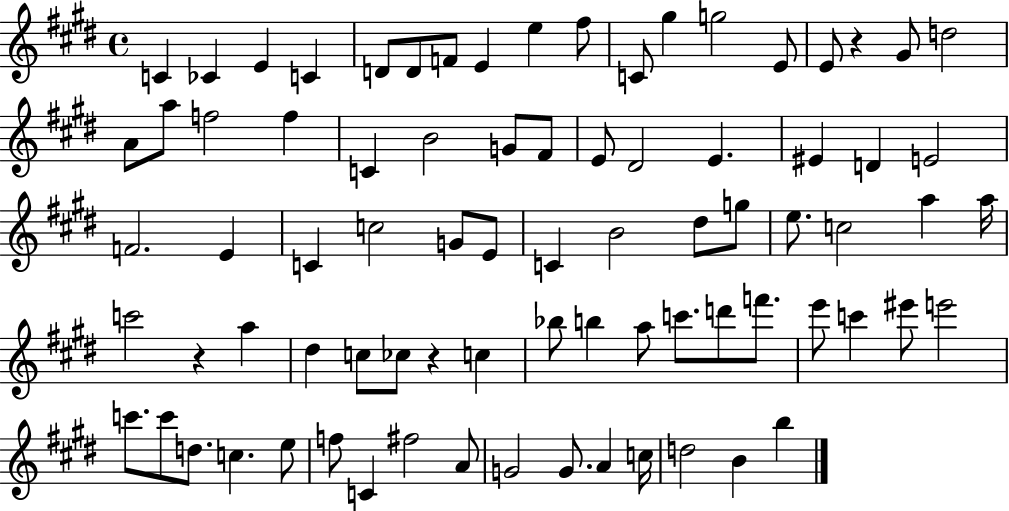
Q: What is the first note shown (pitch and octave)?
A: C4